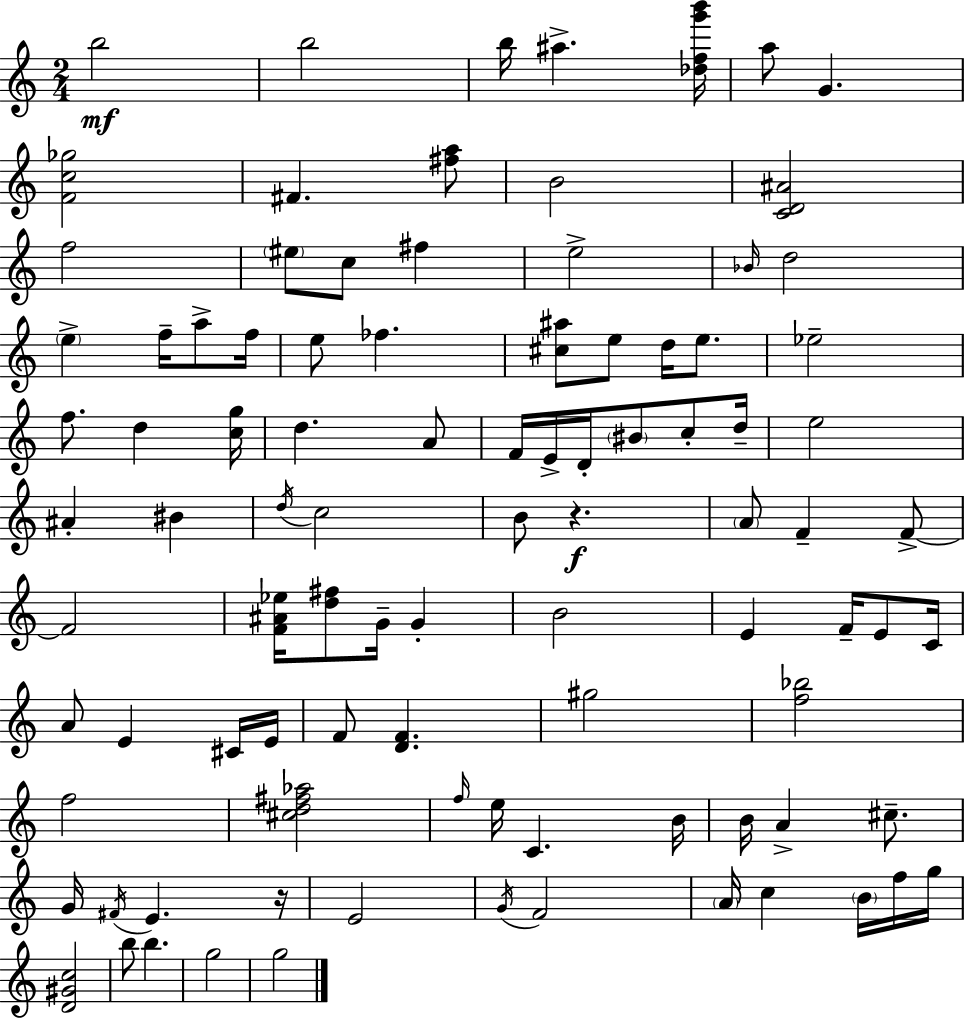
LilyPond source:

{
  \clef treble
  \numericTimeSignature
  \time 2/4
  \key a \minor
  b''2\mf | b''2 | b''16 ais''4.-> <des'' f'' g''' b'''>16 | a''8 g'4. | \break <f' c'' ges''>2 | fis'4. <fis'' a''>8 | b'2 | <c' d' ais'>2 | \break f''2 | \parenthesize eis''8 c''8 fis''4 | e''2-> | \grace { bes'16 } d''2 | \break \parenthesize e''4-> f''16-- a''8-> f''16 | e''8 fes''4. | <cis'' ais''>8 e''8 d''16 e''8. | ees''2-- | \break f''8. d''4 <c'' g''>16 | d''4. a'8 | f'16 e'16-> d'16-. \parenthesize bis'8 c''8-. d''16-- | e''2 | \break ais'4-. bis'4 | \acciaccatura { d''16 } c''2 | b'8 r4.\f | \parenthesize a'8 f'4-- f'8->~ | \break f'2 | <f' ais' ees''>16 <d'' fis''>8 g'16-- g'4-. | b'2 | e'4 f'16-- e'8 c'16 | \break a'8 e'4 cis'16 e'16 | f'8 <d' f'>4. | gis''2 | <f'' bes''>2 | \break f''2 | <cis'' d'' fis'' aes''>2 | \grace { f''16 } e''16 c'4. b'16 | b'16 a'4-> cis''8.-- | \break g'16 \acciaccatura { fis'16 } e'4. r16 | e'2 | \acciaccatura { g'16 } f'2 | \parenthesize a'16 c''4 \parenthesize b'16 f''16 g''16 | \break <d' gis' c''>2 | b''8 b''4. | g''2 | g''2 | \break \bar "|."
}